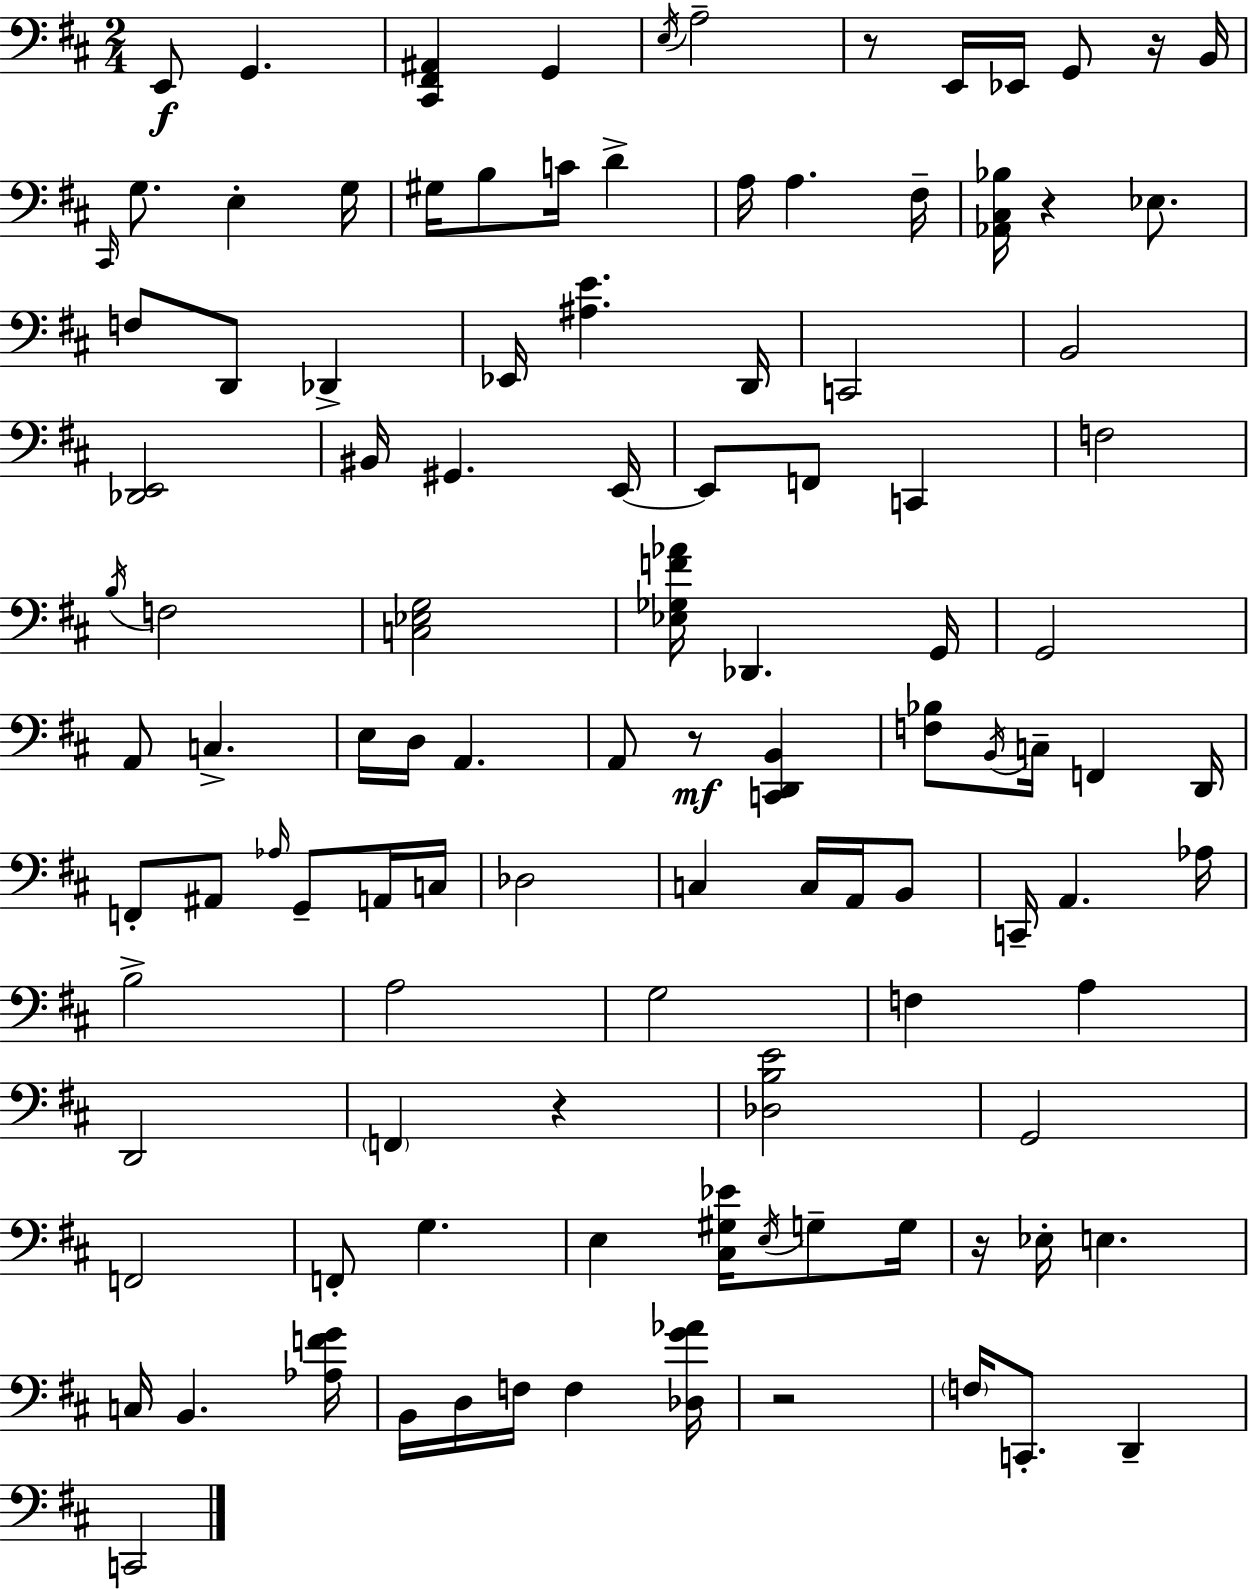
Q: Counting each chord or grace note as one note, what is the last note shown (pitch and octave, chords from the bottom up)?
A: C2